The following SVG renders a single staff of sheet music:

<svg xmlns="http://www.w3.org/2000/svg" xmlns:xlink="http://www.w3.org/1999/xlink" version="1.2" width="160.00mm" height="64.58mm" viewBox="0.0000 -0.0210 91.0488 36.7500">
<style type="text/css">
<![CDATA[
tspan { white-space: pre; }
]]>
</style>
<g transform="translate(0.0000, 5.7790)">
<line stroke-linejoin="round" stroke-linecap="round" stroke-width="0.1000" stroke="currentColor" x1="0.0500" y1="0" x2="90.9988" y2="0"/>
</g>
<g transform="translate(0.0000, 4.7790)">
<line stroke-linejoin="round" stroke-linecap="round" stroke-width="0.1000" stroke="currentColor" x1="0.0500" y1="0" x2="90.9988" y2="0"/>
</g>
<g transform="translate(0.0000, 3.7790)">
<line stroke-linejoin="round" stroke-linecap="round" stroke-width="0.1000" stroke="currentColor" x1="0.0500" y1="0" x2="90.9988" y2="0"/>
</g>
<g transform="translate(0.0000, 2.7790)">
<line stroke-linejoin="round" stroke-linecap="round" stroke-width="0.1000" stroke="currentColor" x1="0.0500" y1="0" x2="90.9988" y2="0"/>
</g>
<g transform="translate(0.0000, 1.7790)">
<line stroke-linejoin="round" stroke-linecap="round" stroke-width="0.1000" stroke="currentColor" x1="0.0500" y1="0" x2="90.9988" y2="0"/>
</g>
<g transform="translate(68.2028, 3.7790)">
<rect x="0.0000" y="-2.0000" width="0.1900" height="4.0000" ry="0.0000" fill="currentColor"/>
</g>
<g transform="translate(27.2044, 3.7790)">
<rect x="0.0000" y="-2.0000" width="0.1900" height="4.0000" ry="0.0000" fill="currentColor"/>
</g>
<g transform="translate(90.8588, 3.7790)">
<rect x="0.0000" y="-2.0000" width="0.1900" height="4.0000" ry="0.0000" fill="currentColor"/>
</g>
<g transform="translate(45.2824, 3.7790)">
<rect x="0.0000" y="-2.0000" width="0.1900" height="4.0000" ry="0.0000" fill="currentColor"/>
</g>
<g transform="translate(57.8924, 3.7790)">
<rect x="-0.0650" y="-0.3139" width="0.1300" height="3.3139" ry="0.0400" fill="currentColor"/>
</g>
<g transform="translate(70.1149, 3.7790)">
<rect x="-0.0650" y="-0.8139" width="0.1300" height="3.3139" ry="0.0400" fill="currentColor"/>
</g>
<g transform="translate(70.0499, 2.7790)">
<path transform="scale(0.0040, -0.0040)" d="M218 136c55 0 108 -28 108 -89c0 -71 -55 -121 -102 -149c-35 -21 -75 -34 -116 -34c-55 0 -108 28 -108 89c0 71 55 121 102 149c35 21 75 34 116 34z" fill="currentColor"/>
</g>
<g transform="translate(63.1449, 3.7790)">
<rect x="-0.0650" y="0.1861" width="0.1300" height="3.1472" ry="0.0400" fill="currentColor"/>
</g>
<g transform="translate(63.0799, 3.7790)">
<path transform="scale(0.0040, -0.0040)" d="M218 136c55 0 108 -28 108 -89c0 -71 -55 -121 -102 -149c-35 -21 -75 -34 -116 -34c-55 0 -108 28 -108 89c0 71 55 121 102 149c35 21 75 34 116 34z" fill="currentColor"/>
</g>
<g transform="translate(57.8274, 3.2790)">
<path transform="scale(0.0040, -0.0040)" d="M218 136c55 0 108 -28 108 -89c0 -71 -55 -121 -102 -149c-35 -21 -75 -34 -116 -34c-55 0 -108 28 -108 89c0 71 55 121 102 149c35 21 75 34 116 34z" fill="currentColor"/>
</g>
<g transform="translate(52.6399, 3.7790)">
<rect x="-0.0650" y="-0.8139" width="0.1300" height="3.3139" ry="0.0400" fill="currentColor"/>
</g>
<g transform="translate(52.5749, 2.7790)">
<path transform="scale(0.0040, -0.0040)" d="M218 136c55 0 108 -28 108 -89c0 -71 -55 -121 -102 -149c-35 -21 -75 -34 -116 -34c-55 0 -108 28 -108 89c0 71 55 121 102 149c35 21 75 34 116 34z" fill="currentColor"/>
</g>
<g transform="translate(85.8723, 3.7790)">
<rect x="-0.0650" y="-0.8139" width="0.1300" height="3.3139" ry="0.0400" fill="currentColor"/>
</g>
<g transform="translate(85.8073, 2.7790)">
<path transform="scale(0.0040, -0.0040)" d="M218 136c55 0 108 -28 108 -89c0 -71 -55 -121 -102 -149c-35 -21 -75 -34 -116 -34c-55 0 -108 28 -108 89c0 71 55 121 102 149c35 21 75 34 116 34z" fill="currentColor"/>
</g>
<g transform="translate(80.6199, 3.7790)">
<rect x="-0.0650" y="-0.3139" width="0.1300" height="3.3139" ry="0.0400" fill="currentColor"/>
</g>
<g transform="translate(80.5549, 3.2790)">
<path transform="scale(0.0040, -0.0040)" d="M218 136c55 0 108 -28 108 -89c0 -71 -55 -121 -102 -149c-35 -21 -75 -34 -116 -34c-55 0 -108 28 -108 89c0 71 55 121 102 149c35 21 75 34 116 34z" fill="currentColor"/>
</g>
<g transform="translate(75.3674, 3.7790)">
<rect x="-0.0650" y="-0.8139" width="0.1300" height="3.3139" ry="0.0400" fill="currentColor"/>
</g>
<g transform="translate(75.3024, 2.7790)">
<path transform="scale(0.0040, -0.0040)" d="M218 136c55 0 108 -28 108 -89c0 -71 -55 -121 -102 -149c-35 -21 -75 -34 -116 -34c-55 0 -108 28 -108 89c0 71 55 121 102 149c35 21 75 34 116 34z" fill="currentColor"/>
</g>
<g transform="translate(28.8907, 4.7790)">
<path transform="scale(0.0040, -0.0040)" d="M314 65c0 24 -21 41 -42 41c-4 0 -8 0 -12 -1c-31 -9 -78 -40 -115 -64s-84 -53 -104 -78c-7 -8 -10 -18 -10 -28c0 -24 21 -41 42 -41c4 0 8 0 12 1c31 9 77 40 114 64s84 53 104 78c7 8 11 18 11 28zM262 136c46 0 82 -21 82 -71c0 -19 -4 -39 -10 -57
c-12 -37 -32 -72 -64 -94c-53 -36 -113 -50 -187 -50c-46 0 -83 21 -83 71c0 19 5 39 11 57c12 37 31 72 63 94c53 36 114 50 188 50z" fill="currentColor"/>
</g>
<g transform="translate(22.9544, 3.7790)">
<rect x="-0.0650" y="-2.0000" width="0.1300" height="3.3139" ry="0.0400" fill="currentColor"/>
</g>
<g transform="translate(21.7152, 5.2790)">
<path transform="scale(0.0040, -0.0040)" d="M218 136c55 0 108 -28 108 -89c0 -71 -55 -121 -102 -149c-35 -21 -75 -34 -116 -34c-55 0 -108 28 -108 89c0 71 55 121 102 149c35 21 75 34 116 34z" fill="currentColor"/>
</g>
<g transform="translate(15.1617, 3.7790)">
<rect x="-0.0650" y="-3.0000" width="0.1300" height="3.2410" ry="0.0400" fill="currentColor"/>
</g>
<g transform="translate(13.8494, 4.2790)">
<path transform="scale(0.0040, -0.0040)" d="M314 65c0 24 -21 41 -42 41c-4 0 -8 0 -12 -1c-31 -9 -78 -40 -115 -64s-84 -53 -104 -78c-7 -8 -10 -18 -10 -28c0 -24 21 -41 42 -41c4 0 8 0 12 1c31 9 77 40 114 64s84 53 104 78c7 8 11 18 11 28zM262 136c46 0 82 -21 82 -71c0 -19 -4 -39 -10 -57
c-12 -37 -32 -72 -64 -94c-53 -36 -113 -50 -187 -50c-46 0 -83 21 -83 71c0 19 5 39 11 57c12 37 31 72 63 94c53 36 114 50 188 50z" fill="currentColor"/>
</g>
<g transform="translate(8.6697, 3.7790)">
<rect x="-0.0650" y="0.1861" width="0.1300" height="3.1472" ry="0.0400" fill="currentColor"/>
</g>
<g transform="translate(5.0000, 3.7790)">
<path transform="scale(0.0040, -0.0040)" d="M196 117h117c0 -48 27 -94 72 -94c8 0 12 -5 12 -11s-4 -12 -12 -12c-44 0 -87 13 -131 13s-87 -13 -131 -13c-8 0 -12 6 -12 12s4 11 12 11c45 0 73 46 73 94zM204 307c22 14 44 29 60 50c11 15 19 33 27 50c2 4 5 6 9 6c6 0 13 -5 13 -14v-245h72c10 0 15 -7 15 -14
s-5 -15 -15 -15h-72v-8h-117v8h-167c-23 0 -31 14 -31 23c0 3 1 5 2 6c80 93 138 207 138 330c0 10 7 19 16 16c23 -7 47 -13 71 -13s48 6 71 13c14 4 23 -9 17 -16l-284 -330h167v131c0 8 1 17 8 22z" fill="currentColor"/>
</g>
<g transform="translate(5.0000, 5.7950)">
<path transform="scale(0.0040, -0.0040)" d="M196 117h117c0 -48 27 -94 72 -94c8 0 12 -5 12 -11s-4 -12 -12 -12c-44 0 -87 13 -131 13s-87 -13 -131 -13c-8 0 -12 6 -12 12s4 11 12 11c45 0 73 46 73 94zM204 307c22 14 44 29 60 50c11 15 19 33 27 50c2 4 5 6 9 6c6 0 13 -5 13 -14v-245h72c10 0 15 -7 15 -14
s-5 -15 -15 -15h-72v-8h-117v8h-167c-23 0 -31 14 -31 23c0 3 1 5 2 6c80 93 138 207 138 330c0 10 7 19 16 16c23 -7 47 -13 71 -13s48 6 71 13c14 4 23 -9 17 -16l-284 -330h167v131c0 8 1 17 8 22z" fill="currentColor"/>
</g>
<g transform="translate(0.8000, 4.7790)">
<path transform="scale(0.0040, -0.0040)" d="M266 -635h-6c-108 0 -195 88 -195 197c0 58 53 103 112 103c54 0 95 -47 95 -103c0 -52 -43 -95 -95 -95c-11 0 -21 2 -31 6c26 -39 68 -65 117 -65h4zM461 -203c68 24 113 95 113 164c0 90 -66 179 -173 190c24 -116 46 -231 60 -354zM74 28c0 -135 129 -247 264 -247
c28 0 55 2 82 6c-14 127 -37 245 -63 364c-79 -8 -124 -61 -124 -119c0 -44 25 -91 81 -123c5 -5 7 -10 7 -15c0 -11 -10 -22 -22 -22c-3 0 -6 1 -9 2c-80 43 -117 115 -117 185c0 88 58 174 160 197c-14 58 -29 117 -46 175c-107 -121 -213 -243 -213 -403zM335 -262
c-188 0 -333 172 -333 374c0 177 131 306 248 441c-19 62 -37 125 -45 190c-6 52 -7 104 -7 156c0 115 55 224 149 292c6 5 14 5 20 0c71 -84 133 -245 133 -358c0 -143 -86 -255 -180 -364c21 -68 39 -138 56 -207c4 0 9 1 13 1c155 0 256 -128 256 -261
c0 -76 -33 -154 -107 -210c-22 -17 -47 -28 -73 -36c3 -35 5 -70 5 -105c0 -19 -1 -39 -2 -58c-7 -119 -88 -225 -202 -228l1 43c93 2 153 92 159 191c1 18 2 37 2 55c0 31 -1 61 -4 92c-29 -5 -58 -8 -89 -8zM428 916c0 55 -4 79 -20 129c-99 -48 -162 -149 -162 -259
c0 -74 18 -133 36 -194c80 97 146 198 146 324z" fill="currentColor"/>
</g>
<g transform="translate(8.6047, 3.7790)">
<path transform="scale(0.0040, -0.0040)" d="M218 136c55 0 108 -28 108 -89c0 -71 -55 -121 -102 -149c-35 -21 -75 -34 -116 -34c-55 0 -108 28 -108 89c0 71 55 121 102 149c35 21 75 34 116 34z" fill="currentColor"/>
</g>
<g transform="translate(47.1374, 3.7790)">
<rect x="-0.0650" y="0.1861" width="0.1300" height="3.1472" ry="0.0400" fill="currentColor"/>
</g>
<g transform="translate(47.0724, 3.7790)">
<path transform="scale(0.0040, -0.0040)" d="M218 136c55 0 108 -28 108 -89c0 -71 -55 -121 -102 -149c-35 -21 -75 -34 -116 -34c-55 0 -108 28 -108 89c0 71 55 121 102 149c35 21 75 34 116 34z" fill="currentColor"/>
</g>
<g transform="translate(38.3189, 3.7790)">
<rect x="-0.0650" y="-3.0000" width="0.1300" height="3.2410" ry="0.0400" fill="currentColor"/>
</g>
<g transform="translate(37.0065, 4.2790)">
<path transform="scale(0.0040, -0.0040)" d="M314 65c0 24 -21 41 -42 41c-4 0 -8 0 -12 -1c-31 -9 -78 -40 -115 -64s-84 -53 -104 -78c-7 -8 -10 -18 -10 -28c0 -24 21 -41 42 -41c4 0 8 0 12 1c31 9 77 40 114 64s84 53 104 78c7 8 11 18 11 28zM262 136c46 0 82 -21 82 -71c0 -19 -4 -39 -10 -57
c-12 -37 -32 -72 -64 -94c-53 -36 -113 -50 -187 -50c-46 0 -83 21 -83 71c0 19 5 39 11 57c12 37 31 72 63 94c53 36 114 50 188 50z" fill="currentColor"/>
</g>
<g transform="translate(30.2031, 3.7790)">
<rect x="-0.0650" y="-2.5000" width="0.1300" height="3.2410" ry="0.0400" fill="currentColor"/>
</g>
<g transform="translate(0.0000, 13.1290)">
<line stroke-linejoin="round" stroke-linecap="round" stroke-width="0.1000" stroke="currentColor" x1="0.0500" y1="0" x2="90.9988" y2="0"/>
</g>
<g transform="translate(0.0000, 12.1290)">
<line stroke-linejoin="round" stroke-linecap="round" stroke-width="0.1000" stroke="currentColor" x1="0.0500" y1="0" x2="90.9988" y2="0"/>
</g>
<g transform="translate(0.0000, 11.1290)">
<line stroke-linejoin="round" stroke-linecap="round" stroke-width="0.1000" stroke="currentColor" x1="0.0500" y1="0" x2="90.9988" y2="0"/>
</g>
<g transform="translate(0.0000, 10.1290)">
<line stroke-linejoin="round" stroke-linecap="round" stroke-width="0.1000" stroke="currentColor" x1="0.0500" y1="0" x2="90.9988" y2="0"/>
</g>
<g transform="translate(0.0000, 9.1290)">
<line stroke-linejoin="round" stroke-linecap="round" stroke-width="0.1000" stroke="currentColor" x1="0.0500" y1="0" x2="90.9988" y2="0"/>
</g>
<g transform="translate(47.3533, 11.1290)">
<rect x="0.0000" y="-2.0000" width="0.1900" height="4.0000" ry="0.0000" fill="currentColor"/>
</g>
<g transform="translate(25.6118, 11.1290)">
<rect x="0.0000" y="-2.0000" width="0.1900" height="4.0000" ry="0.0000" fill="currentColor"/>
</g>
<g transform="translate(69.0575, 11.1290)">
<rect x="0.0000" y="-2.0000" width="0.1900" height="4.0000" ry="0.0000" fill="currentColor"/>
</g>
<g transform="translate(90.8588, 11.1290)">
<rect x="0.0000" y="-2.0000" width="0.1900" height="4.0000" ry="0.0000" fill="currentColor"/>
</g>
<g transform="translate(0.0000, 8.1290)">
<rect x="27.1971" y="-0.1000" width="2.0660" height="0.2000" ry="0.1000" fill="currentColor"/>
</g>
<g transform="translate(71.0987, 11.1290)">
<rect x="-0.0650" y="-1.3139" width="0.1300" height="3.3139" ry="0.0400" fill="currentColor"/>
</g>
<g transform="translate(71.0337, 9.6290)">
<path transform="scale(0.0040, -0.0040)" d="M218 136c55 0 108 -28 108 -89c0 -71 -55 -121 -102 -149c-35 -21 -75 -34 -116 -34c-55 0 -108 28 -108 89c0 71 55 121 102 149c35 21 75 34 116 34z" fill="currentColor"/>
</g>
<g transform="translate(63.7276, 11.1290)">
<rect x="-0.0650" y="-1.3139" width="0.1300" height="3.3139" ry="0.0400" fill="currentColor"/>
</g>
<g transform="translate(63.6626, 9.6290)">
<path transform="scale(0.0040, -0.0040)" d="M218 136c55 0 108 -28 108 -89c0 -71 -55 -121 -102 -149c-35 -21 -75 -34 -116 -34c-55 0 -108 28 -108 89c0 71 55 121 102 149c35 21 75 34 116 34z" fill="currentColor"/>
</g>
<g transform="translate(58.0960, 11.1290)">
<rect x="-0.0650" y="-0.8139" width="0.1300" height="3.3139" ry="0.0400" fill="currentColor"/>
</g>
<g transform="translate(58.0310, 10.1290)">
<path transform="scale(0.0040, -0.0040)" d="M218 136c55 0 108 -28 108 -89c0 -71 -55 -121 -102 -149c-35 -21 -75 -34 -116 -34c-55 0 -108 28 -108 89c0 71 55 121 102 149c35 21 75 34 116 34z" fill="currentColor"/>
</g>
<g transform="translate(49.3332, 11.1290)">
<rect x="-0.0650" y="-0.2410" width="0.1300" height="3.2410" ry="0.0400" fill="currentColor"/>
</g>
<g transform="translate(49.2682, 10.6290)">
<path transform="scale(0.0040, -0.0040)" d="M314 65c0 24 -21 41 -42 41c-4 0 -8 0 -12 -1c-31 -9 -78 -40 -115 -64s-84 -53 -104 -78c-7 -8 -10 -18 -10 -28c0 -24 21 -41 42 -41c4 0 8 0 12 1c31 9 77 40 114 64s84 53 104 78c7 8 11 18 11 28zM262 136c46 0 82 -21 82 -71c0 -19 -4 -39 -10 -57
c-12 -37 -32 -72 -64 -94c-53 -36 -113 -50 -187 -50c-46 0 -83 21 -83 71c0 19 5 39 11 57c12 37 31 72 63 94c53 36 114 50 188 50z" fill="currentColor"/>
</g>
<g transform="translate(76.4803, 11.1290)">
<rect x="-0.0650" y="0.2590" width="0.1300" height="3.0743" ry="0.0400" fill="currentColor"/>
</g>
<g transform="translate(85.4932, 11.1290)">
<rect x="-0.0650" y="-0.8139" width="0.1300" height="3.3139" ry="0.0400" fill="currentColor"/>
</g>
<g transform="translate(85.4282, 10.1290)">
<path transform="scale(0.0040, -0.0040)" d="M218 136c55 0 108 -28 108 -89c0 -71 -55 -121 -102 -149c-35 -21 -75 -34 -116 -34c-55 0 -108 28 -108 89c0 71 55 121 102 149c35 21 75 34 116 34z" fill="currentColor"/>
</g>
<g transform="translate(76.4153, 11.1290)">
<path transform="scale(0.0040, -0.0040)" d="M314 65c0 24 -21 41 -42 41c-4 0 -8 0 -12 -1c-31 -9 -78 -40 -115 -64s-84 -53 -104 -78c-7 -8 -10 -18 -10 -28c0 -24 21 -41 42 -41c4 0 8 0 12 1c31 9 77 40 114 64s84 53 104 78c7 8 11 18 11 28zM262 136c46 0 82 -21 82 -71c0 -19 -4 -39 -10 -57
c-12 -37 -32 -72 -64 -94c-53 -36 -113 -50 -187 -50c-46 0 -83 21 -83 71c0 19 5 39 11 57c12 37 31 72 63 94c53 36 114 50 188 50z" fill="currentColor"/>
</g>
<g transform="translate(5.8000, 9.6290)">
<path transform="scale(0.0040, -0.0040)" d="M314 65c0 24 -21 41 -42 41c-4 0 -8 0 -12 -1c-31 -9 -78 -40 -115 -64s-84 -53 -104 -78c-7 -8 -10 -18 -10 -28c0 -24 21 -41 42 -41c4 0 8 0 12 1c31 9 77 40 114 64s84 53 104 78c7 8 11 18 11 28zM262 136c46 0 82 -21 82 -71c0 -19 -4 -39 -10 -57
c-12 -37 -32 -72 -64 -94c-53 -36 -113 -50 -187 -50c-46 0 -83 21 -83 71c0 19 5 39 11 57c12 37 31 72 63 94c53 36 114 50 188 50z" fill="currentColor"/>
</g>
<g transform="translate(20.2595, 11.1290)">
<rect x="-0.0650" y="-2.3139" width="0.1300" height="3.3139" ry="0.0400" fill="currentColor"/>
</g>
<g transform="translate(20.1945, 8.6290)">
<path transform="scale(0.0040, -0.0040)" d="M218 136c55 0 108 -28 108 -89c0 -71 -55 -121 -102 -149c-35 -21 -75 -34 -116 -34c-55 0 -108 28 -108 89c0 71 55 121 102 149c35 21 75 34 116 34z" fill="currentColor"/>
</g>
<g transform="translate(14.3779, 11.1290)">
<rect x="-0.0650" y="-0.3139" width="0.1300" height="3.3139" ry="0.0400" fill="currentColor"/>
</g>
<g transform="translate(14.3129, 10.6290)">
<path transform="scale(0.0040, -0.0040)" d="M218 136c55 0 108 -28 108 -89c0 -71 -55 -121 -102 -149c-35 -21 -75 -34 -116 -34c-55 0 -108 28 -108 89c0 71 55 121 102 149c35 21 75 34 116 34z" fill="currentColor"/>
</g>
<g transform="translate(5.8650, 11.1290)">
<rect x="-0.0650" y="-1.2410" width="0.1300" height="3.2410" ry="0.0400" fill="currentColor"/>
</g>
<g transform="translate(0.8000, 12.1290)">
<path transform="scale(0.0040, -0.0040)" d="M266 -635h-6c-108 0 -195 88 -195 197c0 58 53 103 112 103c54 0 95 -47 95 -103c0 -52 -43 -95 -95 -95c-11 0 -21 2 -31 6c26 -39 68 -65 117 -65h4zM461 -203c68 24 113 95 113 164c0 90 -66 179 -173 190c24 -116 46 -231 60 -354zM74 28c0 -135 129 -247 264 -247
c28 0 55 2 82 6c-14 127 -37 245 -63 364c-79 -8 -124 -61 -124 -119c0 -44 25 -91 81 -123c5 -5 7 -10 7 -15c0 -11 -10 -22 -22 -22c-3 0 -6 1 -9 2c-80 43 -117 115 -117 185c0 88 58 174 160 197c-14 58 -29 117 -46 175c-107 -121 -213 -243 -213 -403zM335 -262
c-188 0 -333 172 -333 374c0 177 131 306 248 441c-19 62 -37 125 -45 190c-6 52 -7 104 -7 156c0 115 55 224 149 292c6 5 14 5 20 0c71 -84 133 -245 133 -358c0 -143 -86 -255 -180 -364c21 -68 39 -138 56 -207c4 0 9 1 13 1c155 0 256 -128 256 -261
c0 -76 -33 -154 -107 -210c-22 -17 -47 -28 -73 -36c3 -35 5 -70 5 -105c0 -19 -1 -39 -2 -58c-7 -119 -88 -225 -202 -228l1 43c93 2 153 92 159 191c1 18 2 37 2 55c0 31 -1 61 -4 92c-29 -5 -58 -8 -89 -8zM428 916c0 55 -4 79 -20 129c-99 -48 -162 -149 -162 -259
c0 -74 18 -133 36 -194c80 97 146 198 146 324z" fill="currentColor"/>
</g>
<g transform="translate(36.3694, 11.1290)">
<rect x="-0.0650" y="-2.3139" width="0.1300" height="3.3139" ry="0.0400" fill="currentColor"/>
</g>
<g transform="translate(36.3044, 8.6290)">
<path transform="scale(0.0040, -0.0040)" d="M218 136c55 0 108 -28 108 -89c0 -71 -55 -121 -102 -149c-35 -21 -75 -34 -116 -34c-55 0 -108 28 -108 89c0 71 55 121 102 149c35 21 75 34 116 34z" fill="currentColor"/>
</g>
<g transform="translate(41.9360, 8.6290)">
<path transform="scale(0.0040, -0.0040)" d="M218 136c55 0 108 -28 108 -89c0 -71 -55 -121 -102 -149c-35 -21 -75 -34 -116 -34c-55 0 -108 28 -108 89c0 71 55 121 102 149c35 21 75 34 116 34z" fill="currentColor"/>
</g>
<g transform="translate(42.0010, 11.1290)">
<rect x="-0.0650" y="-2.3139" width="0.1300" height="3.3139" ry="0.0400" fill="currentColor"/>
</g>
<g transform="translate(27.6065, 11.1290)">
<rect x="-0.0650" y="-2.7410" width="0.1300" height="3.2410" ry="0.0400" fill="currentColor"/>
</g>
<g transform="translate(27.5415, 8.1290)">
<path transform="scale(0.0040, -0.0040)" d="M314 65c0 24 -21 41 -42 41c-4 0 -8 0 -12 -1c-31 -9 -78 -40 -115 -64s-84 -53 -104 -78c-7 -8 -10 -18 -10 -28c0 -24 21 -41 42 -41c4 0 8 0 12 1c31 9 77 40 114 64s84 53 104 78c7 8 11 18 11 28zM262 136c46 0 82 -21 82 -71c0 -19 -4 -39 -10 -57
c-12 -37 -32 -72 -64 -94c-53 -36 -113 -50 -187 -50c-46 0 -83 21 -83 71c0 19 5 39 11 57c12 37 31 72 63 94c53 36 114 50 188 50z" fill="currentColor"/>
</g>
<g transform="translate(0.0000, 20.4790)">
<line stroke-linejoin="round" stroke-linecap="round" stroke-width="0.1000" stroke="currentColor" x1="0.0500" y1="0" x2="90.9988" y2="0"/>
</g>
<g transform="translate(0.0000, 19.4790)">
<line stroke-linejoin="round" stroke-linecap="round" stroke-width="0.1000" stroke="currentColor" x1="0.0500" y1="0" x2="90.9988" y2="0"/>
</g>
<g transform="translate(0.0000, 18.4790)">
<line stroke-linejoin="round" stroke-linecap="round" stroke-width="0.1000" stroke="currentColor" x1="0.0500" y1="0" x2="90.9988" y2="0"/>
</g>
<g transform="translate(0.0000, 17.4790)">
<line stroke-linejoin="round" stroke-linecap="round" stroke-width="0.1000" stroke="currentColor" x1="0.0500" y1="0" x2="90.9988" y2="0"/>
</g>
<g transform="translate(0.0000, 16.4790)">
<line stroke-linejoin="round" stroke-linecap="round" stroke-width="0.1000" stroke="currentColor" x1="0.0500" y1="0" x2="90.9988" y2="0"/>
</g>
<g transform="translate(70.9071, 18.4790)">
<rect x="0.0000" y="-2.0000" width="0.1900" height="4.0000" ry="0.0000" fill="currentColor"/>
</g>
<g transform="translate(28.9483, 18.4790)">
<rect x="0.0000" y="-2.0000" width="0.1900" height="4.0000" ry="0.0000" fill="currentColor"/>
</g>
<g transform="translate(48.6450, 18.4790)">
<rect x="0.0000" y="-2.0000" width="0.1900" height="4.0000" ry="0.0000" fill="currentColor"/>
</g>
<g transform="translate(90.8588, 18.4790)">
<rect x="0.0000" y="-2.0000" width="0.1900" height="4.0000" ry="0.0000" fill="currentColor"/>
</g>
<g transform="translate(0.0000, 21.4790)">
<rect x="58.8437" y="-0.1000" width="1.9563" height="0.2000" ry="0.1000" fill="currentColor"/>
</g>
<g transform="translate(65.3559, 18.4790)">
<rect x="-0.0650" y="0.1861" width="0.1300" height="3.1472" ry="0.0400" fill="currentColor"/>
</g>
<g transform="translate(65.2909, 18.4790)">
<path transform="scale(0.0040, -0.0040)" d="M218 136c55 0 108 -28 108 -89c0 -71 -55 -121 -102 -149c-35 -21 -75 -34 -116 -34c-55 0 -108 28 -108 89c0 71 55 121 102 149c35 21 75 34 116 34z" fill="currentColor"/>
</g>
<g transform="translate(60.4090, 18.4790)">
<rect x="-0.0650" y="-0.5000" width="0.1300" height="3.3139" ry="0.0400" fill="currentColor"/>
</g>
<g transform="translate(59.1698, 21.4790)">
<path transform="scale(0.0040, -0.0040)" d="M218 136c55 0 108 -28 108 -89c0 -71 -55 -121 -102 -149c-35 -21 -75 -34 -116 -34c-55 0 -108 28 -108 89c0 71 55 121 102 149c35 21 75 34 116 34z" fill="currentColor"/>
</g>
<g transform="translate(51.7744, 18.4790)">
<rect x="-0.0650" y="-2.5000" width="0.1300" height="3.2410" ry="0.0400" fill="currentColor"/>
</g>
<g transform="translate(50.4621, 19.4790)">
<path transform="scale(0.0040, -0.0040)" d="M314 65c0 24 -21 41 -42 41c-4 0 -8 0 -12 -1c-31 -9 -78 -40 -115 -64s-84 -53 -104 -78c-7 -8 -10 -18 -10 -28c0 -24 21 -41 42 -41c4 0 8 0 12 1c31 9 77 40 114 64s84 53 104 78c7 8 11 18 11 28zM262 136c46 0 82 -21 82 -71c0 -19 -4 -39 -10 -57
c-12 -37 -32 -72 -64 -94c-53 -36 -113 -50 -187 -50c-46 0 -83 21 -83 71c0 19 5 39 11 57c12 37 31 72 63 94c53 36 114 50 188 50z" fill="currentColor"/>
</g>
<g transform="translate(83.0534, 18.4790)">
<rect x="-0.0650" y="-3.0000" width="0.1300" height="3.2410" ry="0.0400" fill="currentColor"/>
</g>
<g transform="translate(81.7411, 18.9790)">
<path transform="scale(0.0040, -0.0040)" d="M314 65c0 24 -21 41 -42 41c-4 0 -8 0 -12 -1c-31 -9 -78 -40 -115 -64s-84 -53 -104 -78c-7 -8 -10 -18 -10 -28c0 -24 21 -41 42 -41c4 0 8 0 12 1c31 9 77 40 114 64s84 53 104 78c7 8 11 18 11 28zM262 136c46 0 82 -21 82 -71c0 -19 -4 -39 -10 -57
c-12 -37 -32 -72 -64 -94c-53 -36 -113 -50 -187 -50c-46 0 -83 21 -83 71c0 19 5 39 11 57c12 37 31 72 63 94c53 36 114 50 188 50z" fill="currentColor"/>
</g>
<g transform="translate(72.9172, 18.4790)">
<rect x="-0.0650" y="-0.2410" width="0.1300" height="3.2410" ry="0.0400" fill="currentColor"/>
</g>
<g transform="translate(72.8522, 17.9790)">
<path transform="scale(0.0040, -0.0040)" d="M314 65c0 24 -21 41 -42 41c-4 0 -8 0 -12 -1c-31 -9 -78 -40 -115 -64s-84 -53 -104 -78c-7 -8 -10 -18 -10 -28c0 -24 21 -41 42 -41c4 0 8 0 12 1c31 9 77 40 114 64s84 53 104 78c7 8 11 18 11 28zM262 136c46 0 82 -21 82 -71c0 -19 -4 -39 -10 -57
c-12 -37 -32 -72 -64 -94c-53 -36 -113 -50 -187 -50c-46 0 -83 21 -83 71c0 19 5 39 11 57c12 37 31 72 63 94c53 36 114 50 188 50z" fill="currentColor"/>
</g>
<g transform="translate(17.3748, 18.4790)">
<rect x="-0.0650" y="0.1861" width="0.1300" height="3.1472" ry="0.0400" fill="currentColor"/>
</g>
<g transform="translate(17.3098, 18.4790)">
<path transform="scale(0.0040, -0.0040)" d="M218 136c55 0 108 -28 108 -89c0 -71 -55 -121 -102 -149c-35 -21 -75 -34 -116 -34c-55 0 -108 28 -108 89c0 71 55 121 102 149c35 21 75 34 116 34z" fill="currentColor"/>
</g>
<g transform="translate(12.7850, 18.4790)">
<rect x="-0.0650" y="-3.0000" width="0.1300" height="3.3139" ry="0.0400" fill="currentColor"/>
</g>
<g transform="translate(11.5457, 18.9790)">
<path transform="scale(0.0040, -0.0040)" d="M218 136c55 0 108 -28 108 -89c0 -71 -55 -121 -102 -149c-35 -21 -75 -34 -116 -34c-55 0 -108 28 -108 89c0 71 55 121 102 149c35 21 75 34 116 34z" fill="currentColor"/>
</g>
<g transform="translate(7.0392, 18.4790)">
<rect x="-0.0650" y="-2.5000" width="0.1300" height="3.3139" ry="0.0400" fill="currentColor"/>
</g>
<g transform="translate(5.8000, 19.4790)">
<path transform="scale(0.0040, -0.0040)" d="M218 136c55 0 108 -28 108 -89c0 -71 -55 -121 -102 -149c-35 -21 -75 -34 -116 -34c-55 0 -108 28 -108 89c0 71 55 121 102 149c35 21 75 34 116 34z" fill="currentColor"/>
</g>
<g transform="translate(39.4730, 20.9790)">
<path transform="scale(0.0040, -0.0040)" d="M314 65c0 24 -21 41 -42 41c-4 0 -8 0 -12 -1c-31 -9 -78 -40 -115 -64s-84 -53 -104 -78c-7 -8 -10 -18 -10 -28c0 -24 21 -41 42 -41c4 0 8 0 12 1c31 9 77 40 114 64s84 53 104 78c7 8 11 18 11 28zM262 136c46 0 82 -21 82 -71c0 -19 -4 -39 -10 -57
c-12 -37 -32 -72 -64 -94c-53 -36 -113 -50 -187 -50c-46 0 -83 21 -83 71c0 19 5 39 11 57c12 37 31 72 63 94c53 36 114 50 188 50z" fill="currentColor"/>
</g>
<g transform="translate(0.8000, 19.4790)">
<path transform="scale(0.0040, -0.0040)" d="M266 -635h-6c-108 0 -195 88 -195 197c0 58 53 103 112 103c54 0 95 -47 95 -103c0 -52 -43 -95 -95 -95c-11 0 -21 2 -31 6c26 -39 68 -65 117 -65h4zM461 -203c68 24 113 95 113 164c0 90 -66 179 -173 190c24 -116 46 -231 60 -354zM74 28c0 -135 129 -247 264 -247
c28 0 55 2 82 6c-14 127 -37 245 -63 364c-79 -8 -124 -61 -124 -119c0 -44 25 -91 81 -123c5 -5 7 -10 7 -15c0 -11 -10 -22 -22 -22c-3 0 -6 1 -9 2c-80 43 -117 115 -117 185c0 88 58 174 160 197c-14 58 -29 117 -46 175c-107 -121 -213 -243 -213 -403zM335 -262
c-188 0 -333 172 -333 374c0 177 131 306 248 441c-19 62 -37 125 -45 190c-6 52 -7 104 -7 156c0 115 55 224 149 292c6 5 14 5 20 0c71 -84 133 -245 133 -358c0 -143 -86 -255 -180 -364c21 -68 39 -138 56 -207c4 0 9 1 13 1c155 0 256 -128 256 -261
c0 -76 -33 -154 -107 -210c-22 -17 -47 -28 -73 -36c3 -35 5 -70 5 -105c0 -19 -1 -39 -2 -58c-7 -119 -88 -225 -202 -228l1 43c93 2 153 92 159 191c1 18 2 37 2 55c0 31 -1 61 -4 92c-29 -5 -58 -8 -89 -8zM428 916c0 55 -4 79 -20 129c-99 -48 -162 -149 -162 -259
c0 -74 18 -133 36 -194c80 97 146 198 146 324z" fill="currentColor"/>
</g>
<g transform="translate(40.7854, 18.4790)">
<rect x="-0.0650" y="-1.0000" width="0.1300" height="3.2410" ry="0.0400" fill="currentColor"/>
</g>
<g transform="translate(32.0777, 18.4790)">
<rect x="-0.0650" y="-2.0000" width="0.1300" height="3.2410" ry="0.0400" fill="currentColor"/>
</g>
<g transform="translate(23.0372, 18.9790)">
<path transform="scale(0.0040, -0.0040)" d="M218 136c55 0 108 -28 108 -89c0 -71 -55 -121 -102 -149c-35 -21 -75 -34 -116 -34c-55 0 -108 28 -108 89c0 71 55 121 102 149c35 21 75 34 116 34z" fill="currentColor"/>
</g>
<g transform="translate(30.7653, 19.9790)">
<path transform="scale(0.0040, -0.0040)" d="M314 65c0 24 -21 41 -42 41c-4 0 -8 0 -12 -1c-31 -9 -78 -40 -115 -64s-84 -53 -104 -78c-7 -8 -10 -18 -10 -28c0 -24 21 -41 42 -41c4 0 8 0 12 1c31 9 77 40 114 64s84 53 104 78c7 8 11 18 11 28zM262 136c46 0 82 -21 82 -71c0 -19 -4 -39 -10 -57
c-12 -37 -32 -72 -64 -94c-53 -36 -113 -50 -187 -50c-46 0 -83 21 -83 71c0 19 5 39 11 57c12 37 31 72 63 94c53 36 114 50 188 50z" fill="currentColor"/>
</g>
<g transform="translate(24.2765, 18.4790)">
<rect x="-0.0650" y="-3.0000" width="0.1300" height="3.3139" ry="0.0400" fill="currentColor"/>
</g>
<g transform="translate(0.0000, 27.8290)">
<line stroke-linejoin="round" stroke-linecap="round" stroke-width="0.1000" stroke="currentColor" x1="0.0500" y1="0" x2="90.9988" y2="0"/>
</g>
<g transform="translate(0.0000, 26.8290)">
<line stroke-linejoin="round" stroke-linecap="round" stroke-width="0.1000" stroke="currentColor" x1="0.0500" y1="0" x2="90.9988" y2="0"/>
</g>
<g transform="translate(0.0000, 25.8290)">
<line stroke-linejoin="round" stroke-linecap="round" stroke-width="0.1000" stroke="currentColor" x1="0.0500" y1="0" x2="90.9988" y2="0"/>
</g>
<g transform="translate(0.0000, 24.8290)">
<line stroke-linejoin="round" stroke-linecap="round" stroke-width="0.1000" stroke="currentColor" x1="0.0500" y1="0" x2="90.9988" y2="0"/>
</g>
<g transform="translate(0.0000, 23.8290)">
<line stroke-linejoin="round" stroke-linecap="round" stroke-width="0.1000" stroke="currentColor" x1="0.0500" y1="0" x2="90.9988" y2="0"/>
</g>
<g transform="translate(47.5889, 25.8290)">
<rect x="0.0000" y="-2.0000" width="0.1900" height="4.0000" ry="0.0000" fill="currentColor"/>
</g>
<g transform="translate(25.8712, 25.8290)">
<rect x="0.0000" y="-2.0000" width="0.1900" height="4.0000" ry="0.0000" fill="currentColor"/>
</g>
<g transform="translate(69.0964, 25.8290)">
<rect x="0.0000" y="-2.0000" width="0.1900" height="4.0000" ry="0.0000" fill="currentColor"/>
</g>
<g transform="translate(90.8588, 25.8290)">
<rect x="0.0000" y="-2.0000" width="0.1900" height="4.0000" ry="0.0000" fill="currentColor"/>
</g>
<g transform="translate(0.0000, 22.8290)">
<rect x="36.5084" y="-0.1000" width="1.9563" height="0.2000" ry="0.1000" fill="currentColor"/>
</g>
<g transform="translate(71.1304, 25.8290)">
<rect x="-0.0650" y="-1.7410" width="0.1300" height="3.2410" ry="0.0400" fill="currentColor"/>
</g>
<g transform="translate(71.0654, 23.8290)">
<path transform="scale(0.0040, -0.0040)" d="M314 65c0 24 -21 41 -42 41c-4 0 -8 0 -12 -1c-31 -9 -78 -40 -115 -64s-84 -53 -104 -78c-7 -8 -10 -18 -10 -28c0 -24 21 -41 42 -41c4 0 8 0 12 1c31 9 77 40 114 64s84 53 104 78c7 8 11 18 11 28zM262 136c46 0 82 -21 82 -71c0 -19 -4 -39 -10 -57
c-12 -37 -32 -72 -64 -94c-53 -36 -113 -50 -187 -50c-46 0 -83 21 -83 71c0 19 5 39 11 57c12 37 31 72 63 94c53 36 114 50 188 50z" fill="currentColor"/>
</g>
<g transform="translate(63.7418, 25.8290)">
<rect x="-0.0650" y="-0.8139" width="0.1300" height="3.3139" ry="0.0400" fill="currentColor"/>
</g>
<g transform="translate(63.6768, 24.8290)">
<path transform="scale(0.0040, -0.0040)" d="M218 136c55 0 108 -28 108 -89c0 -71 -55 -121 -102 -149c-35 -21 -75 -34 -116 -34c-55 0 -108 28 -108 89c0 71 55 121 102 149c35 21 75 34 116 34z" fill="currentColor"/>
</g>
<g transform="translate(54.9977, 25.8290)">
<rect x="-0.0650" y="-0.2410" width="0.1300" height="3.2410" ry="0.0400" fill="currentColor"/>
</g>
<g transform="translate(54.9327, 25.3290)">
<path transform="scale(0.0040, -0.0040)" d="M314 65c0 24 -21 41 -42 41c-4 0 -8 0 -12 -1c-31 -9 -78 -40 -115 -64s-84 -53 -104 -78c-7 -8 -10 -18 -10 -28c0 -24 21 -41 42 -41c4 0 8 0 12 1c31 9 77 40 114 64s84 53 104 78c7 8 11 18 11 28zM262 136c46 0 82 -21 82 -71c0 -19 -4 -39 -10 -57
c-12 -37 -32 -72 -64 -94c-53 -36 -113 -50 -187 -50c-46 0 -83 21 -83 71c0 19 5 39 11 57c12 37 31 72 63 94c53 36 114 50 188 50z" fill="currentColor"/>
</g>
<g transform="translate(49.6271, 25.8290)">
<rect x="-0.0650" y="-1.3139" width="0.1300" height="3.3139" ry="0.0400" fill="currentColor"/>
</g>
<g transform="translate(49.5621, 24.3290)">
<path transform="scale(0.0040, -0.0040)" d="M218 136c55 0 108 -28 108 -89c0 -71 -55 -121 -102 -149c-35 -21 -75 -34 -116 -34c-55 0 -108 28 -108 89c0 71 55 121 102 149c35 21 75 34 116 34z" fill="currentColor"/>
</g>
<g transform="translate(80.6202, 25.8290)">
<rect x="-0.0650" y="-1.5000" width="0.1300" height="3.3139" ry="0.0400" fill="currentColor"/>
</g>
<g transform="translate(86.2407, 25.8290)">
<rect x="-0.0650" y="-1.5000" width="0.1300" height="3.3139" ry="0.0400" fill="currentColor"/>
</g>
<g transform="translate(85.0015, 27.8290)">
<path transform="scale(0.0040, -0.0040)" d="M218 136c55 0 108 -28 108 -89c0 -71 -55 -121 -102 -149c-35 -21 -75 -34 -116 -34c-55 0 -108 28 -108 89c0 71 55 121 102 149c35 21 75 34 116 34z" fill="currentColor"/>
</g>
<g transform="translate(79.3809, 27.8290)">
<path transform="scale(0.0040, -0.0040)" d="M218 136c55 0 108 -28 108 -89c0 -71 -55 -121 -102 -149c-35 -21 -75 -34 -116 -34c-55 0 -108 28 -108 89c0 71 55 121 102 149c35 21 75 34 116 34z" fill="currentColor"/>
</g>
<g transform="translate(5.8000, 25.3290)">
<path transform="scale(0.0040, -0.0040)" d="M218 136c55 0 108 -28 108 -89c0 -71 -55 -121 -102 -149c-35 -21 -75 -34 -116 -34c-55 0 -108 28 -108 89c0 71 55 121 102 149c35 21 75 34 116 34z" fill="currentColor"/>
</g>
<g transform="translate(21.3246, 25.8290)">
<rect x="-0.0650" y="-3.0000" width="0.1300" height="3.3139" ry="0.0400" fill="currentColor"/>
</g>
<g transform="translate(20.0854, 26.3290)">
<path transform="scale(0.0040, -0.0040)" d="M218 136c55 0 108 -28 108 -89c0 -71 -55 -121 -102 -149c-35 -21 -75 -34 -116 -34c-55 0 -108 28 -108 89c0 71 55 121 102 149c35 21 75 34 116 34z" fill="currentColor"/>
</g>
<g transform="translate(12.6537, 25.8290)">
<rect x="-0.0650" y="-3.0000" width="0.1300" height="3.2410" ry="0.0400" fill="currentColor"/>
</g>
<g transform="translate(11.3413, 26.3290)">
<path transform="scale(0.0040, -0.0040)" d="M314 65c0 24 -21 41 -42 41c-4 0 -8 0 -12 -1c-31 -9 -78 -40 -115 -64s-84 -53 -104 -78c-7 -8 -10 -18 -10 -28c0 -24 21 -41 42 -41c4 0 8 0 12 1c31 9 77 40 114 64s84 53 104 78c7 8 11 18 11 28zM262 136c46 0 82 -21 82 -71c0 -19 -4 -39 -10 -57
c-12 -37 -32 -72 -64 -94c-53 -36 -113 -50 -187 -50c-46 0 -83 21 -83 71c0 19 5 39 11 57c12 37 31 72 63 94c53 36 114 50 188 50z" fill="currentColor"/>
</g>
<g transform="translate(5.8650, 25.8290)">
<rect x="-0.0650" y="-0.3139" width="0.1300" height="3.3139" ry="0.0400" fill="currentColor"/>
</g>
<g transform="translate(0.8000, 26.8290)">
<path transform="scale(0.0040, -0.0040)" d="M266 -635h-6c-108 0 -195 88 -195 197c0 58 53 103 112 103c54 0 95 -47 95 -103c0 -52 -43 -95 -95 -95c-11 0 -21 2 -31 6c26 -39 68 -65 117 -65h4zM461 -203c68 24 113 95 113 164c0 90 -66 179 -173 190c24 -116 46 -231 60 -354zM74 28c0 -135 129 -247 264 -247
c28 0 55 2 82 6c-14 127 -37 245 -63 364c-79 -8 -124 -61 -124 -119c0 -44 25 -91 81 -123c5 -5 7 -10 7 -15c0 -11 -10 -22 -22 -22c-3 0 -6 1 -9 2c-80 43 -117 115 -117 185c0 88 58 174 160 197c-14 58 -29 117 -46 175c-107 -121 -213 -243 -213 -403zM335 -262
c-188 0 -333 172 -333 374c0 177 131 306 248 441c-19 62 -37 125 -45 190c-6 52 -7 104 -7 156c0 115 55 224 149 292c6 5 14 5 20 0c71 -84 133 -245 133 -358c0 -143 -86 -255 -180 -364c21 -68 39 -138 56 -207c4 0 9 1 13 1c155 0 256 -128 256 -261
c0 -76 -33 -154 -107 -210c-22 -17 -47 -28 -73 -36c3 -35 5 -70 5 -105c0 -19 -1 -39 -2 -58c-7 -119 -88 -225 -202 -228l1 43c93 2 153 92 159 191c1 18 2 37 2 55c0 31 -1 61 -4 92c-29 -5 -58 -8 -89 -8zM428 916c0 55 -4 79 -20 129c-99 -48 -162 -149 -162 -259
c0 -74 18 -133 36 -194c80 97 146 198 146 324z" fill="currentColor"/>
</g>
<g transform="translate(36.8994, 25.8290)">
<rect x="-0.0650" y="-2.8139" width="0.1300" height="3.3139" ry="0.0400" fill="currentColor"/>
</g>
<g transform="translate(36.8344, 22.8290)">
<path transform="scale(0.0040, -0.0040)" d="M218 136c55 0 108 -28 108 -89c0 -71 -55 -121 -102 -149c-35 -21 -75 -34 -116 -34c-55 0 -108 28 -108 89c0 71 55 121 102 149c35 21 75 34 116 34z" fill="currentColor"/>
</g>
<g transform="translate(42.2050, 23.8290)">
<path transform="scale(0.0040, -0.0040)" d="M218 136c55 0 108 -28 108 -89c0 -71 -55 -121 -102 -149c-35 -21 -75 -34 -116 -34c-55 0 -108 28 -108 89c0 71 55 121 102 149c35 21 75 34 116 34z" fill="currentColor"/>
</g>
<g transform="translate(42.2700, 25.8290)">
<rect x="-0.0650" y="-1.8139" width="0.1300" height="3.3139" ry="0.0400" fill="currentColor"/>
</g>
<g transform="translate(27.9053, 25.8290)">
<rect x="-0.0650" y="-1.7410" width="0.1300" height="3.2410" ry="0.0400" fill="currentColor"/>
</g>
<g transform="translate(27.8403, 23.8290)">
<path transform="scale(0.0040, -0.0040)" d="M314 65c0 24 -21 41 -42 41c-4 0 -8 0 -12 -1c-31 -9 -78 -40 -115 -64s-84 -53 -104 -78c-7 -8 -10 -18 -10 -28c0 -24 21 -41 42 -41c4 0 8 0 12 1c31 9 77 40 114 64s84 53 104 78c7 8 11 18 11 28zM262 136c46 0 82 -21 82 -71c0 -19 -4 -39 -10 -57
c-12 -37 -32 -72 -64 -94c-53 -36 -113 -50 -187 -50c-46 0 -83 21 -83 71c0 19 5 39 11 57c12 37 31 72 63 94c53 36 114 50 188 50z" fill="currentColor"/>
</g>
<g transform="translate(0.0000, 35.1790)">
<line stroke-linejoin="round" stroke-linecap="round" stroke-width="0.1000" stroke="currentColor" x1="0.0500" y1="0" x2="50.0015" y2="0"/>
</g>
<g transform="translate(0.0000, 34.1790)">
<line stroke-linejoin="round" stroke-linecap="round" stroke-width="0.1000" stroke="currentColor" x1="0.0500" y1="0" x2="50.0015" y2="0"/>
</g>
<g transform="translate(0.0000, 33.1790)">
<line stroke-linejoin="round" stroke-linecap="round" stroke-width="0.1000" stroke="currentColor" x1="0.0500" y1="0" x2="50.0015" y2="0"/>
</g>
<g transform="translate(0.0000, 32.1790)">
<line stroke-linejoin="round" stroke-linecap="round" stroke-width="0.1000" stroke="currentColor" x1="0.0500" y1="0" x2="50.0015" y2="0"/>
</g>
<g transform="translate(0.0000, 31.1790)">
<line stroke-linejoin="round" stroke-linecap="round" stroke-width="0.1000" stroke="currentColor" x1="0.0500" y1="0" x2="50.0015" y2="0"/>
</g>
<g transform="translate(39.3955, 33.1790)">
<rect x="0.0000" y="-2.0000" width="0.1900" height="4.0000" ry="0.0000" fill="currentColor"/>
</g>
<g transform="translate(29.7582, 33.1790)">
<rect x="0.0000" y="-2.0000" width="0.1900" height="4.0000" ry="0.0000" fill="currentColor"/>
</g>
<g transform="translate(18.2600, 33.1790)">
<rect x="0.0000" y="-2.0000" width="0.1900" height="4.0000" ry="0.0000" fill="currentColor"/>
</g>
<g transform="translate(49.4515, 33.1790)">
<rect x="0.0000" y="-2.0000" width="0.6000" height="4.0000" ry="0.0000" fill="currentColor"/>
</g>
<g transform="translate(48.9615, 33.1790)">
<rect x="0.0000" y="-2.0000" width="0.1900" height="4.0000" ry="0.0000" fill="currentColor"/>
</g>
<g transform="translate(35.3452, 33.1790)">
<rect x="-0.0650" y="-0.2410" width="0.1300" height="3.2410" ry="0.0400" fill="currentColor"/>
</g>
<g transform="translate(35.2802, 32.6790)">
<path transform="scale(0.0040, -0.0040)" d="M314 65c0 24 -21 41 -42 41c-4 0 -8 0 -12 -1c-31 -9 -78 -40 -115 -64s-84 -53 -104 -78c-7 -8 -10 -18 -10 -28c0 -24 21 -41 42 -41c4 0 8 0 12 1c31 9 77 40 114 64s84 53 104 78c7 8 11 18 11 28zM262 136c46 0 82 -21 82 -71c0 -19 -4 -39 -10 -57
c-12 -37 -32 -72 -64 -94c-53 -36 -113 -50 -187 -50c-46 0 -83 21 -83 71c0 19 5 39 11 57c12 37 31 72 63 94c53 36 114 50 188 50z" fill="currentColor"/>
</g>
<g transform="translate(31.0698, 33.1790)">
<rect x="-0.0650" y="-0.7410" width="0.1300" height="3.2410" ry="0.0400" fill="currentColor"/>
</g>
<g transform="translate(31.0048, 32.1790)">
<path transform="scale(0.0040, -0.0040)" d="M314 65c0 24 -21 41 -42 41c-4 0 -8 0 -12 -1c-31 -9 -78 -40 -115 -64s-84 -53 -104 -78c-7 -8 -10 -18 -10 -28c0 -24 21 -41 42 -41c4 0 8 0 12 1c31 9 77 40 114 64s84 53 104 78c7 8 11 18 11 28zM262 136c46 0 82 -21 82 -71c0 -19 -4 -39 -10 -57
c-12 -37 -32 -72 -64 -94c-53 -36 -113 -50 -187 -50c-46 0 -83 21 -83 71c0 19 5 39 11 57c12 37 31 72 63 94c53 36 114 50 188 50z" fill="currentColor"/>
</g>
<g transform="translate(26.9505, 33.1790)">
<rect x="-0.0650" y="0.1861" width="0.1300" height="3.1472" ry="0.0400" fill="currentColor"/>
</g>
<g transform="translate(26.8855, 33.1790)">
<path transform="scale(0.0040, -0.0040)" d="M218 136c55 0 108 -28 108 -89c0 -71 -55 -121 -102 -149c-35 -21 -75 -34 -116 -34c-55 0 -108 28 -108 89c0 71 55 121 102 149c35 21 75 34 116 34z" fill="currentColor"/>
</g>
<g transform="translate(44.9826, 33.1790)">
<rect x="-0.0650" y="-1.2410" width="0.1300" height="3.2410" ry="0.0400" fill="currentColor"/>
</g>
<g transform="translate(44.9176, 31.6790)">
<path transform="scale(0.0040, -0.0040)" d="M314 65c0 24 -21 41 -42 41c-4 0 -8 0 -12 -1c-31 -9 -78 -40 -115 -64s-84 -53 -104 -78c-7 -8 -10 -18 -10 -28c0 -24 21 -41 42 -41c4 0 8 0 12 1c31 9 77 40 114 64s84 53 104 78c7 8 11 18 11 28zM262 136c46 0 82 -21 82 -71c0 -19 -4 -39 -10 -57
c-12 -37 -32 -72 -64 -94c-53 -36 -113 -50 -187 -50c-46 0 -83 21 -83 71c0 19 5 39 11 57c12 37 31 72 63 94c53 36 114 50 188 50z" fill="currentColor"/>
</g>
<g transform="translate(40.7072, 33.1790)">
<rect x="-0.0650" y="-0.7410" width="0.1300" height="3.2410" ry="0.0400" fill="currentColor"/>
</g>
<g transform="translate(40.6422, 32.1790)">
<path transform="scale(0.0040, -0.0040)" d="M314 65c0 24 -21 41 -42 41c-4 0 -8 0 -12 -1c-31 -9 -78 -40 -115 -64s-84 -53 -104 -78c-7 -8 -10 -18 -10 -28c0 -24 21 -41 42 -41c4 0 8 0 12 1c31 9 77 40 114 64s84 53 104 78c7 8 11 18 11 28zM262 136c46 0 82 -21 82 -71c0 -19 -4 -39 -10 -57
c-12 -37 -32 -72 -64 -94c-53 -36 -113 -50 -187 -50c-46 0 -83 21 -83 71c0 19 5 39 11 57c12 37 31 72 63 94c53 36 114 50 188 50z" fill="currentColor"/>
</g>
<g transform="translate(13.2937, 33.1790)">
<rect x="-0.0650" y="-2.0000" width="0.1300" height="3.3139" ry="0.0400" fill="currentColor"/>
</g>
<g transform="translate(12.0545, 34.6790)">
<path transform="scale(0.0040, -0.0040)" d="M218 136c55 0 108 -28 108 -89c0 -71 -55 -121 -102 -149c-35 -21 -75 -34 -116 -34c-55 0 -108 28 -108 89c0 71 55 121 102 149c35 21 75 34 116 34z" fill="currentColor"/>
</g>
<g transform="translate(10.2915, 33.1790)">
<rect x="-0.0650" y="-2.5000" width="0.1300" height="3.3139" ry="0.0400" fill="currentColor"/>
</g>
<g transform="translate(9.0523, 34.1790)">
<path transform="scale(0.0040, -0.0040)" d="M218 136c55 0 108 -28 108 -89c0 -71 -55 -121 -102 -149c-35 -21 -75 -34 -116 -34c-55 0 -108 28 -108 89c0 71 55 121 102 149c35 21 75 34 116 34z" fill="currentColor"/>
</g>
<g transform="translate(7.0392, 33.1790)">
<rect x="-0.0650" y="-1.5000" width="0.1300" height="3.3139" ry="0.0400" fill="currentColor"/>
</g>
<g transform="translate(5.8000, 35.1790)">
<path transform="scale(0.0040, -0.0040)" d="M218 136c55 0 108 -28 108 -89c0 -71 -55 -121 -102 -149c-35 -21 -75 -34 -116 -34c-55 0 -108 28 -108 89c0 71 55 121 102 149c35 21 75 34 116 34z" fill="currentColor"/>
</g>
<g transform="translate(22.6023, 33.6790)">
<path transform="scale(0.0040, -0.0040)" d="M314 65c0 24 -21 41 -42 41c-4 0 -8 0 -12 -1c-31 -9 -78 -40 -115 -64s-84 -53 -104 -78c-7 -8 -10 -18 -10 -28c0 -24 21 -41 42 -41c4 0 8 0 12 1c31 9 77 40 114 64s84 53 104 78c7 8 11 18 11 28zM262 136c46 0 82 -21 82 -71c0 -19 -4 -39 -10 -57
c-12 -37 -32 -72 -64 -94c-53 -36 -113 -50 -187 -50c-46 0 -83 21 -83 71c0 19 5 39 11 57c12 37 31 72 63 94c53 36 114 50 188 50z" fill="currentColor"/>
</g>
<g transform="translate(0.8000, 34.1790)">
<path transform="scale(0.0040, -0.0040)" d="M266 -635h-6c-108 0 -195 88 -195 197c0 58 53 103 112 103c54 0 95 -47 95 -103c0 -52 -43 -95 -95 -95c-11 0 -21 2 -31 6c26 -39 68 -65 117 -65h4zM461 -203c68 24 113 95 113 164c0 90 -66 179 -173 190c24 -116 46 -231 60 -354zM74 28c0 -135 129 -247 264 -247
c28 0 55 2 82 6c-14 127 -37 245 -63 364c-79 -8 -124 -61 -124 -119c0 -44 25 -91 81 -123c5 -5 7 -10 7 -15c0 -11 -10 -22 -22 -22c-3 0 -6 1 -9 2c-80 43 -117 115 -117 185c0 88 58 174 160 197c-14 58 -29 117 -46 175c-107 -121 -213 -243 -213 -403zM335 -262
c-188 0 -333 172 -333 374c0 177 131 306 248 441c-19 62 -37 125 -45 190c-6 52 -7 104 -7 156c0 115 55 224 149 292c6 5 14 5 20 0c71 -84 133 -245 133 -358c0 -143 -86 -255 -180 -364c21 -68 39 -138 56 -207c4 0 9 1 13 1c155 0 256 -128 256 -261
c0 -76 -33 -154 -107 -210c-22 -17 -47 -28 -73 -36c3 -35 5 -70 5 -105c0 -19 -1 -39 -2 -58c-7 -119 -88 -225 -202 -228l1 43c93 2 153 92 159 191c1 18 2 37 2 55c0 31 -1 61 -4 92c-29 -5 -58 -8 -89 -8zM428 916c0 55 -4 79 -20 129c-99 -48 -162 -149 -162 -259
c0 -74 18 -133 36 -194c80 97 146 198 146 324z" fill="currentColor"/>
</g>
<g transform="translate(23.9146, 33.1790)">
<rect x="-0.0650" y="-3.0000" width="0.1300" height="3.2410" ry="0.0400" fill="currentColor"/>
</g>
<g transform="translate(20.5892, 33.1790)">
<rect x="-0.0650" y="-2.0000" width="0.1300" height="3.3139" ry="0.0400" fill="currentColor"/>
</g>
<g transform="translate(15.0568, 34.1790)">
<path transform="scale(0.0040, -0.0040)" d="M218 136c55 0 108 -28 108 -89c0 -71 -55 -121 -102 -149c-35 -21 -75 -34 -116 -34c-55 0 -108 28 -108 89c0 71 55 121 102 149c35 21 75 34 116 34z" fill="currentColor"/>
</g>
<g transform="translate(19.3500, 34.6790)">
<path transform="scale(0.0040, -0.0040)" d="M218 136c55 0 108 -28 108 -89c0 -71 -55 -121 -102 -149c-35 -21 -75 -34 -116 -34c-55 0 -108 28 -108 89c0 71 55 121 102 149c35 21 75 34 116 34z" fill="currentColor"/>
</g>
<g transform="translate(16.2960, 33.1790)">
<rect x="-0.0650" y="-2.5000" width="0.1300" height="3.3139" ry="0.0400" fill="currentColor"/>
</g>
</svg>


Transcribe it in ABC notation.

X:1
T:
M:4/4
L:1/8
K:C
B2 A4 F2 | G4 A4 | B2 d2 c2 B2 | d2 d2 c2 d2 |
e4 c2 g2 | a4 g2 g2 | c4 d2 e2 | e2 B4 d2 |
G2 A2 B2 A2 | F4 D4 | G4 C2 B2 | c4 A4 |
c2 A4 A2 | f4 a2 f2 | e2 c4 d2 | f4 E2 E2 |
E2 G2 F2 G2 | F2 A4 B2 | d4 c4 | d4 e4 |]